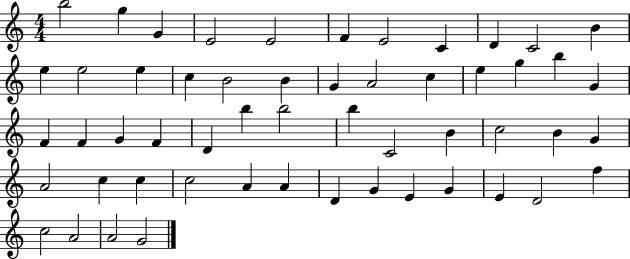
B5/h G5/q G4/q E4/h E4/h F4/q E4/h C4/q D4/q C4/h B4/q E5/q E5/h E5/q C5/q B4/h B4/q G4/q A4/h C5/q E5/q G5/q B5/q G4/q F4/q F4/q G4/q F4/q D4/q B5/q B5/h B5/q C4/h B4/q C5/h B4/q G4/q A4/h C5/q C5/q C5/h A4/q A4/q D4/q G4/q E4/q G4/q E4/q D4/h F5/q C5/h A4/h A4/h G4/h